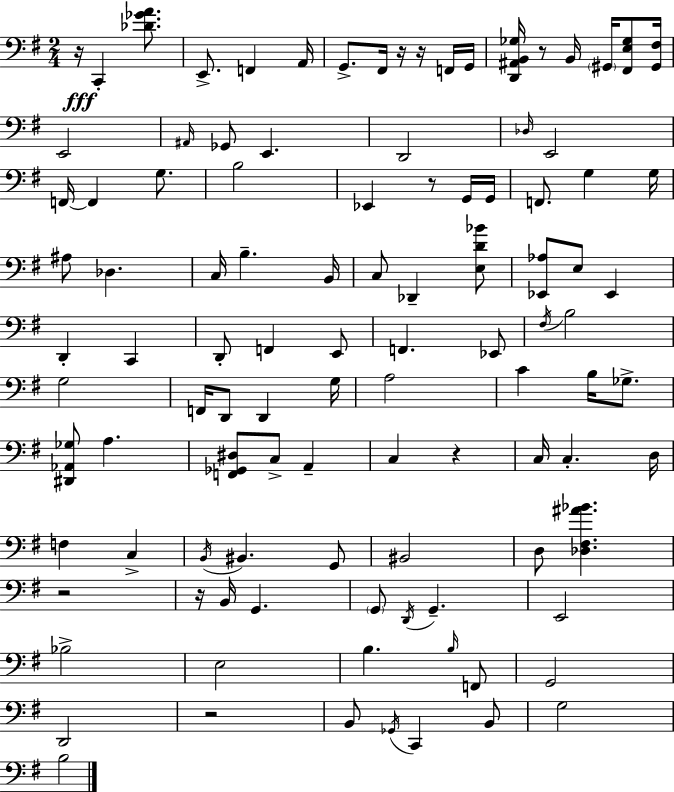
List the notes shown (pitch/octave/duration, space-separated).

R/s C2/q [Db4,Gb4,A4]/e. E2/e. F2/q A2/s G2/e. F#2/s R/s R/s F2/s G2/s [D2,A#2,B2,Gb3]/s R/e B2/s G#2/s [F#2,E3,Gb3]/e [G#2,F#3]/s E2/h {A#2/s} Gb2/e E2/q. D2/h {Db3/s} E2/h F2/s F2/q G3/e. B3/h Eb2/q R/e G2/s G2/s F2/e. G3/q G3/s A#3/e Db3/q. C3/s B3/q. B2/s C3/e Db2/q [E3,D4,Bb4]/e [Eb2,Ab3]/e E3/e Eb2/q D2/q C2/q D2/e F2/q E2/e F2/q. Eb2/e {F#3/s} B3/h G3/h F2/s D2/e D2/q G3/s A3/h C4/q B3/s Gb3/e. [D#2,Ab2,Gb3]/e A3/q. [F2,Gb2,D#3]/e C3/e A2/q C3/q R/q C3/s C3/q. D3/s F3/q C3/q {B2/s} B#2/q. G2/e B#2/h D3/e [Db3,F#3,A#4,Bb4]/q. R/h R/s B2/s G2/q. G2/e {D2/s} G2/q. E2/h Bb3/h E3/h B3/q. {B3/s} F2/e G2/h D2/h R/h B2/e {Gb2/s} C2/q B2/e G3/h B3/h